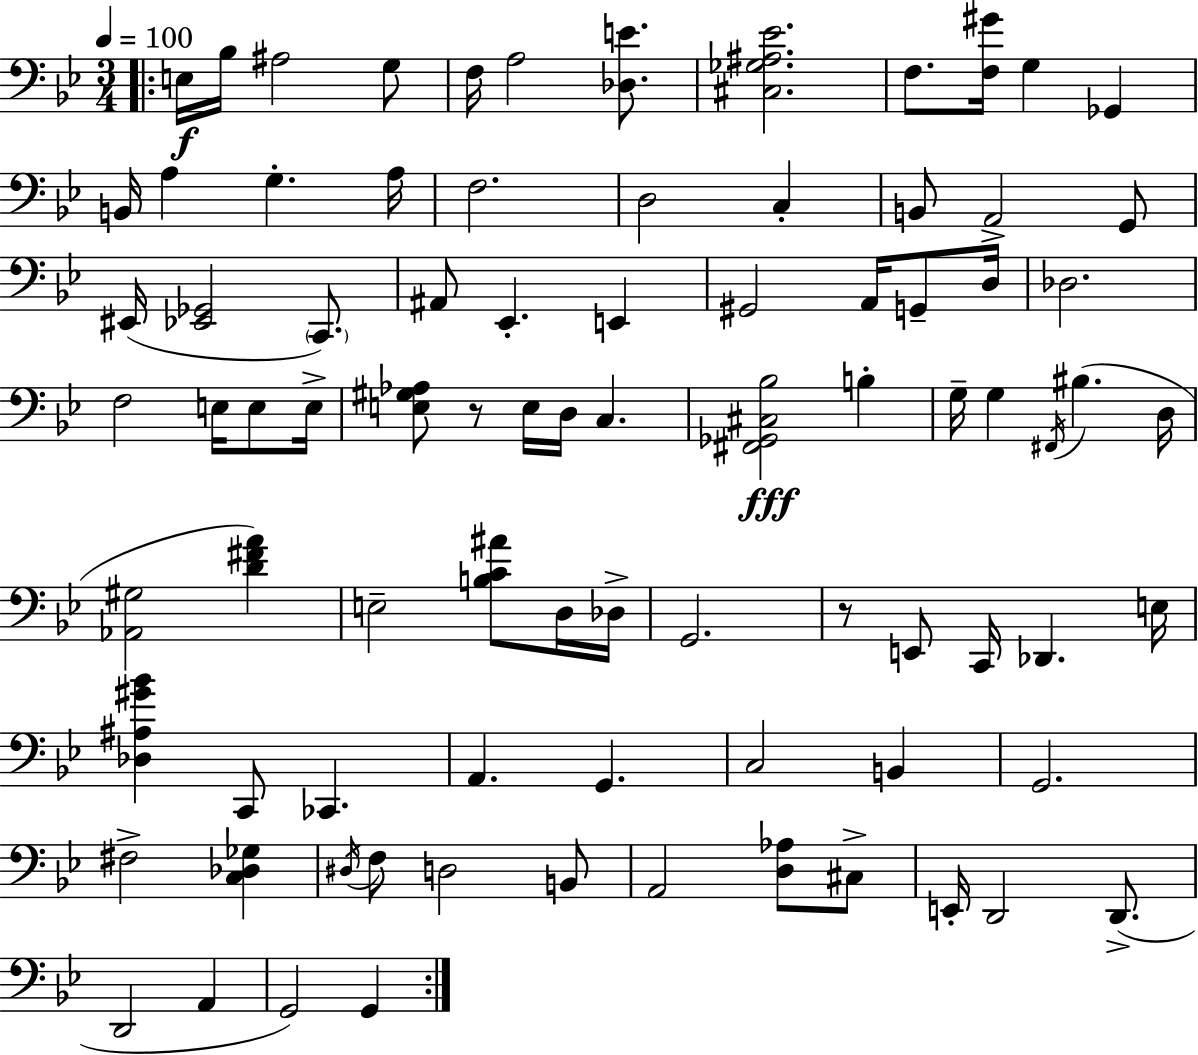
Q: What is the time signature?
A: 3/4